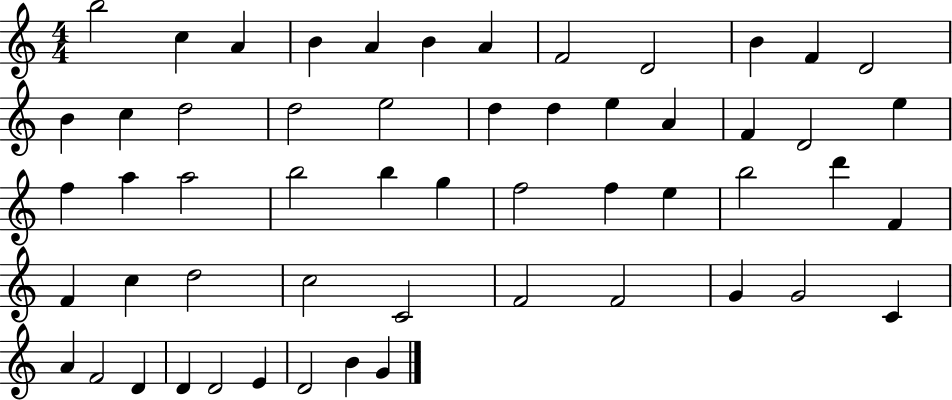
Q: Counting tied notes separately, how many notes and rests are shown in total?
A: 55